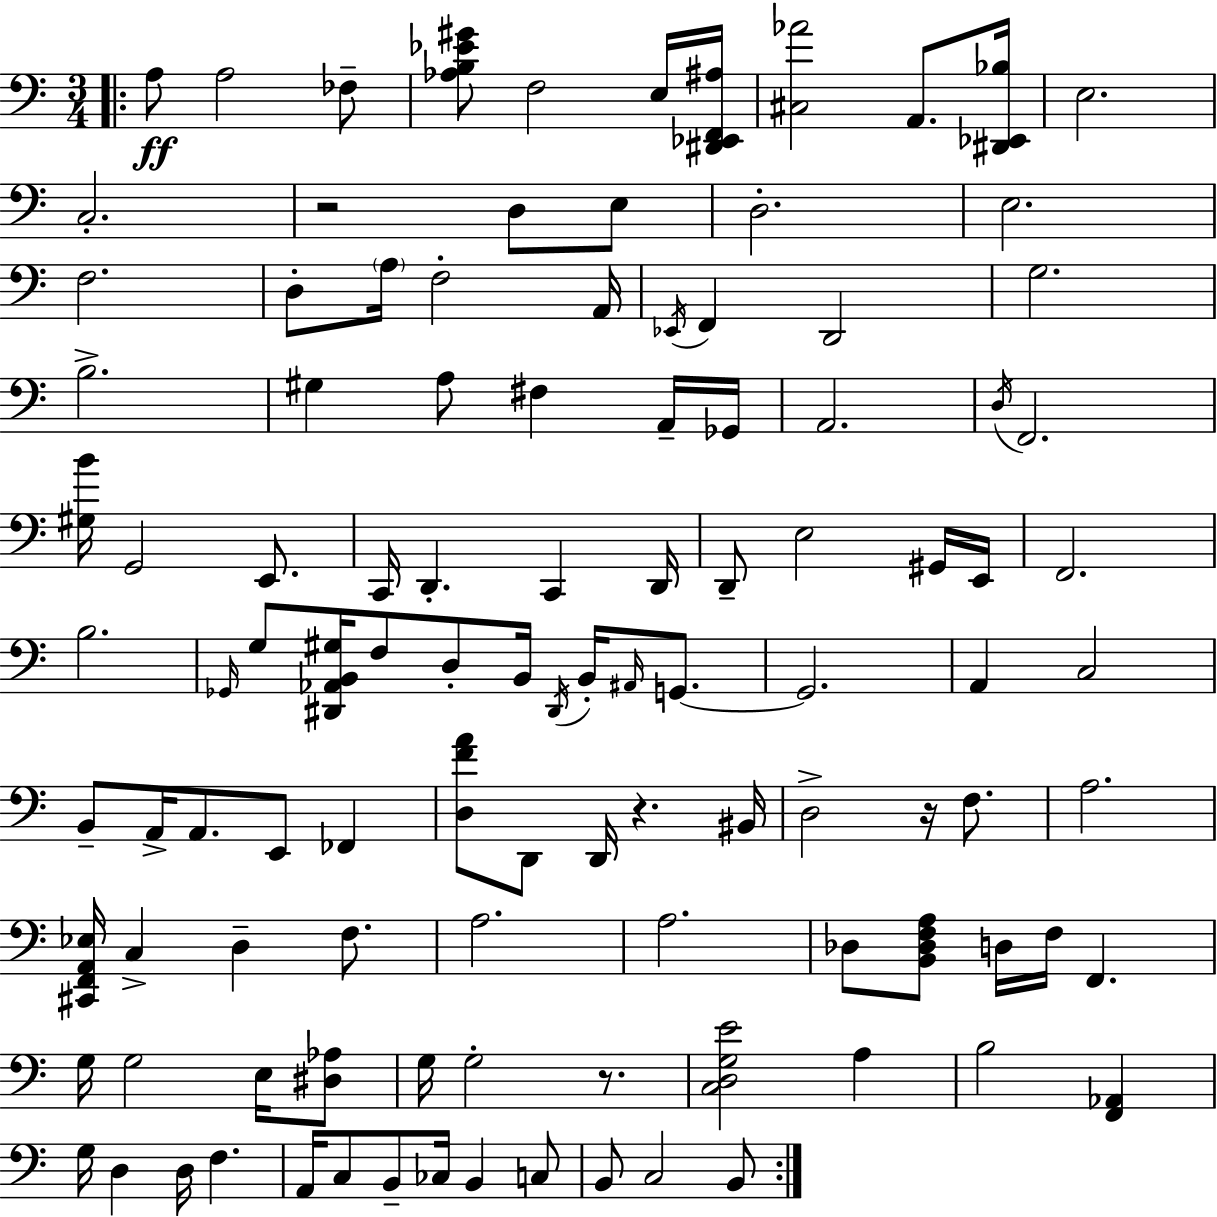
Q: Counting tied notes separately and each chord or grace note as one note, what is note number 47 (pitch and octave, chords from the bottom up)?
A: B3